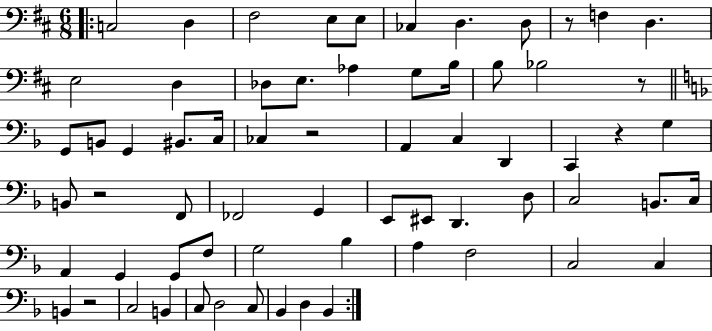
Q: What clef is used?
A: bass